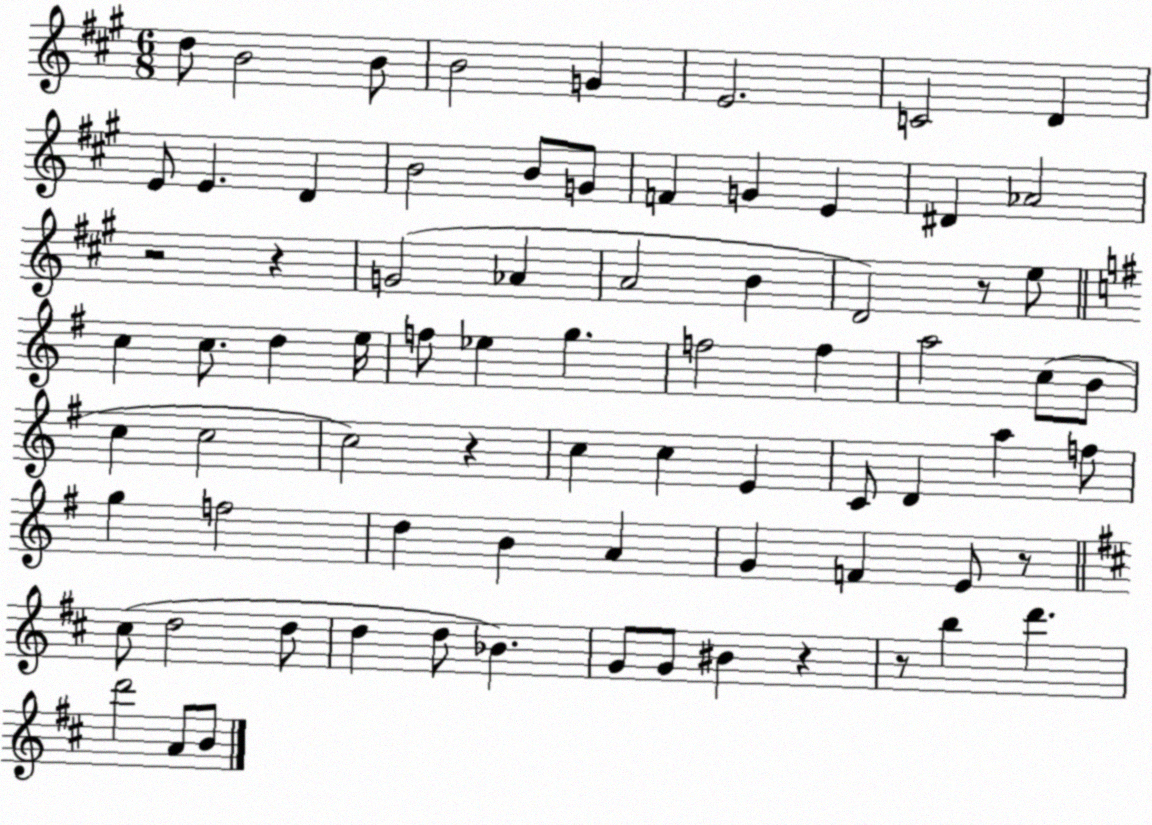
X:1
T:
M:6/8
L:1/8
K:A
d B4 B | B4 =G2 | E6 | =C4 D2 |
E E3 D2 | B4 B =G | =F2 =G2 E2 | ^D2 _A4 |
z4 z2 | (=G4 _A2 | A4 B2 | D4) z e ||
K:G
c2 c3/2 d2 e/2 | =f _e2 g3 | =f4 =f2 | a4 (c B |
c2 c4 | c4) z2 | c2 c2 E2 | C D2 a2 =f |
g2 =f4 | d2 B2 A2 | G2 =F2 E z ||
K:D
(c d4 d | d2 d _B3) | G G ^B2 z2 | z b2 d'3 |
d'4 A B |]